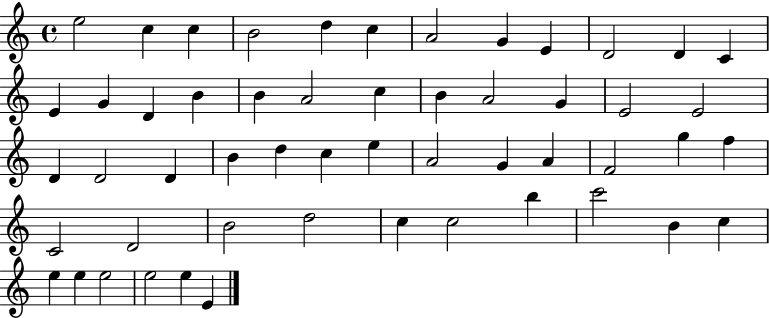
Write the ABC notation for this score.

X:1
T:
M:C
L:1/8
K:C
e4 c2 c2 | B4 d2 c2 | A4 G2 E2 | D4 D2 C2 |
E2 G2 D2 B2 | B2 A4 c2 | B2 A4 G2 | E4 E4 |
D2 D4 D2 | B2 d2 c2 e2 | A4 G2 A2 | F4 g2 f2 |
C4 D4 | B4 d4 | c2 c4 b2 | c'4 B2 c2 |
e2 e2 e4 | e4 e2 E2 |]